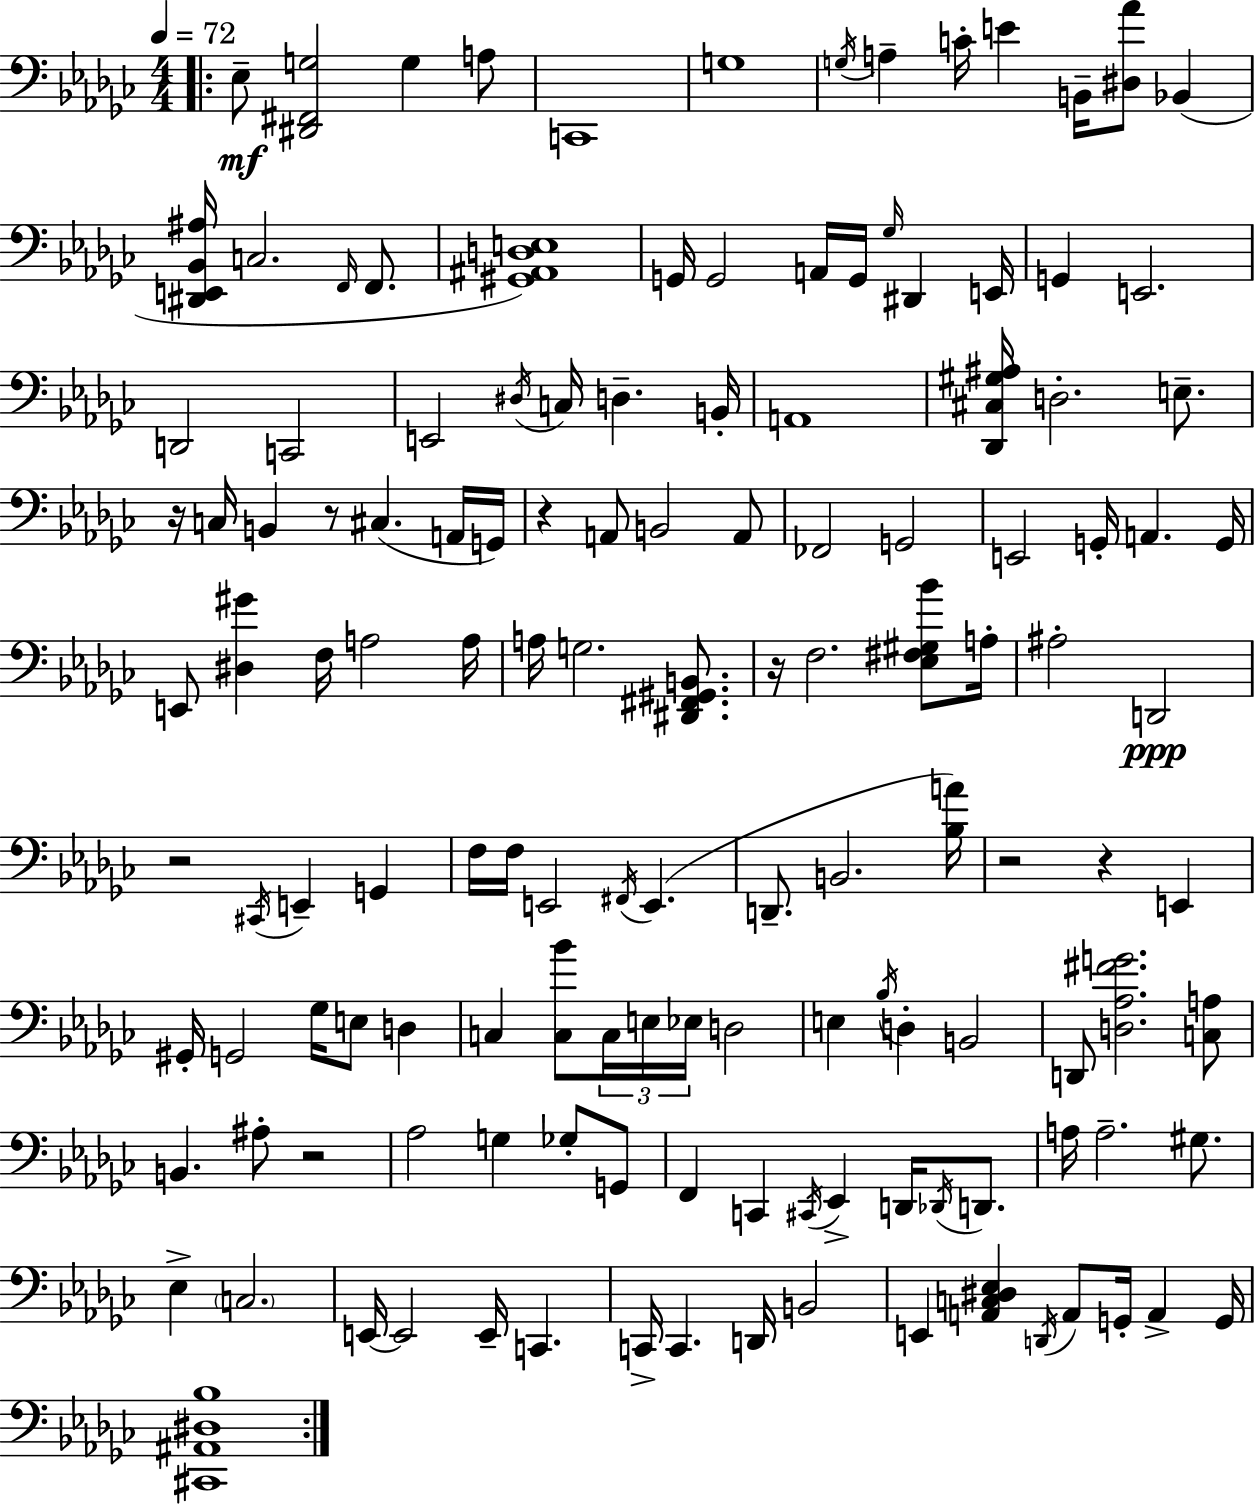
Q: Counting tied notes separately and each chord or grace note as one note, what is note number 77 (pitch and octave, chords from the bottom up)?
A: E2